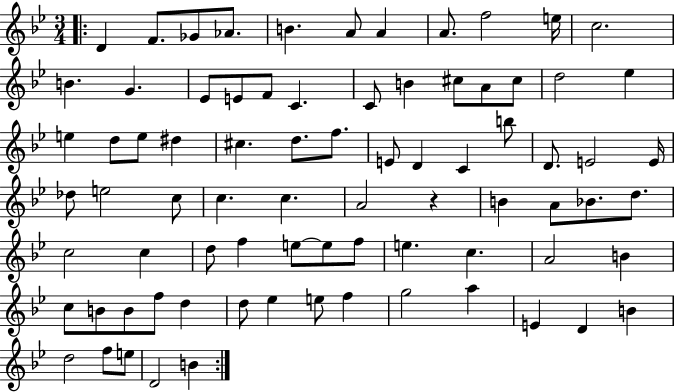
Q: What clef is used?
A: treble